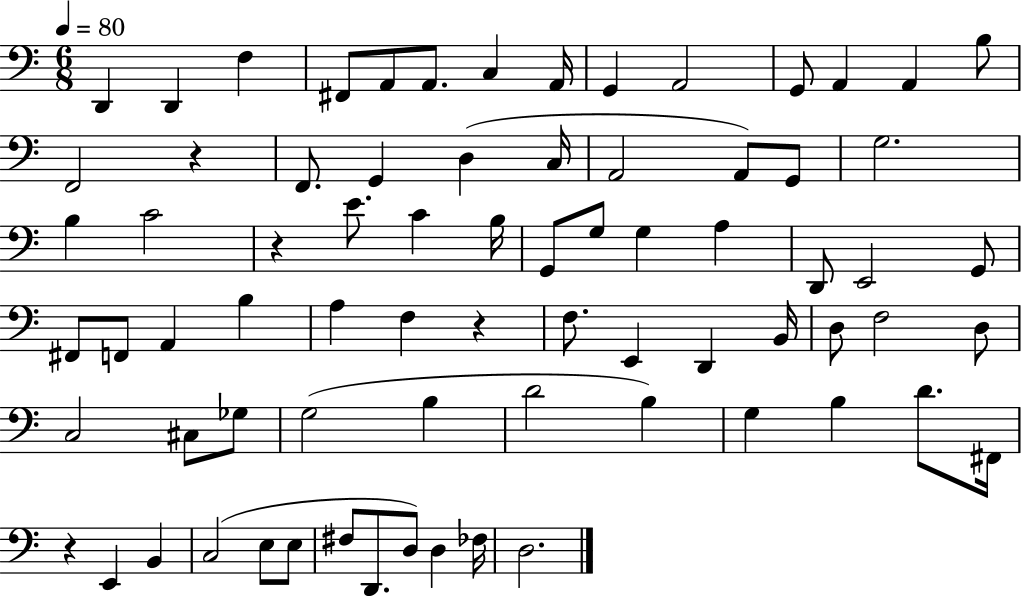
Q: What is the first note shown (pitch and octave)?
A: D2